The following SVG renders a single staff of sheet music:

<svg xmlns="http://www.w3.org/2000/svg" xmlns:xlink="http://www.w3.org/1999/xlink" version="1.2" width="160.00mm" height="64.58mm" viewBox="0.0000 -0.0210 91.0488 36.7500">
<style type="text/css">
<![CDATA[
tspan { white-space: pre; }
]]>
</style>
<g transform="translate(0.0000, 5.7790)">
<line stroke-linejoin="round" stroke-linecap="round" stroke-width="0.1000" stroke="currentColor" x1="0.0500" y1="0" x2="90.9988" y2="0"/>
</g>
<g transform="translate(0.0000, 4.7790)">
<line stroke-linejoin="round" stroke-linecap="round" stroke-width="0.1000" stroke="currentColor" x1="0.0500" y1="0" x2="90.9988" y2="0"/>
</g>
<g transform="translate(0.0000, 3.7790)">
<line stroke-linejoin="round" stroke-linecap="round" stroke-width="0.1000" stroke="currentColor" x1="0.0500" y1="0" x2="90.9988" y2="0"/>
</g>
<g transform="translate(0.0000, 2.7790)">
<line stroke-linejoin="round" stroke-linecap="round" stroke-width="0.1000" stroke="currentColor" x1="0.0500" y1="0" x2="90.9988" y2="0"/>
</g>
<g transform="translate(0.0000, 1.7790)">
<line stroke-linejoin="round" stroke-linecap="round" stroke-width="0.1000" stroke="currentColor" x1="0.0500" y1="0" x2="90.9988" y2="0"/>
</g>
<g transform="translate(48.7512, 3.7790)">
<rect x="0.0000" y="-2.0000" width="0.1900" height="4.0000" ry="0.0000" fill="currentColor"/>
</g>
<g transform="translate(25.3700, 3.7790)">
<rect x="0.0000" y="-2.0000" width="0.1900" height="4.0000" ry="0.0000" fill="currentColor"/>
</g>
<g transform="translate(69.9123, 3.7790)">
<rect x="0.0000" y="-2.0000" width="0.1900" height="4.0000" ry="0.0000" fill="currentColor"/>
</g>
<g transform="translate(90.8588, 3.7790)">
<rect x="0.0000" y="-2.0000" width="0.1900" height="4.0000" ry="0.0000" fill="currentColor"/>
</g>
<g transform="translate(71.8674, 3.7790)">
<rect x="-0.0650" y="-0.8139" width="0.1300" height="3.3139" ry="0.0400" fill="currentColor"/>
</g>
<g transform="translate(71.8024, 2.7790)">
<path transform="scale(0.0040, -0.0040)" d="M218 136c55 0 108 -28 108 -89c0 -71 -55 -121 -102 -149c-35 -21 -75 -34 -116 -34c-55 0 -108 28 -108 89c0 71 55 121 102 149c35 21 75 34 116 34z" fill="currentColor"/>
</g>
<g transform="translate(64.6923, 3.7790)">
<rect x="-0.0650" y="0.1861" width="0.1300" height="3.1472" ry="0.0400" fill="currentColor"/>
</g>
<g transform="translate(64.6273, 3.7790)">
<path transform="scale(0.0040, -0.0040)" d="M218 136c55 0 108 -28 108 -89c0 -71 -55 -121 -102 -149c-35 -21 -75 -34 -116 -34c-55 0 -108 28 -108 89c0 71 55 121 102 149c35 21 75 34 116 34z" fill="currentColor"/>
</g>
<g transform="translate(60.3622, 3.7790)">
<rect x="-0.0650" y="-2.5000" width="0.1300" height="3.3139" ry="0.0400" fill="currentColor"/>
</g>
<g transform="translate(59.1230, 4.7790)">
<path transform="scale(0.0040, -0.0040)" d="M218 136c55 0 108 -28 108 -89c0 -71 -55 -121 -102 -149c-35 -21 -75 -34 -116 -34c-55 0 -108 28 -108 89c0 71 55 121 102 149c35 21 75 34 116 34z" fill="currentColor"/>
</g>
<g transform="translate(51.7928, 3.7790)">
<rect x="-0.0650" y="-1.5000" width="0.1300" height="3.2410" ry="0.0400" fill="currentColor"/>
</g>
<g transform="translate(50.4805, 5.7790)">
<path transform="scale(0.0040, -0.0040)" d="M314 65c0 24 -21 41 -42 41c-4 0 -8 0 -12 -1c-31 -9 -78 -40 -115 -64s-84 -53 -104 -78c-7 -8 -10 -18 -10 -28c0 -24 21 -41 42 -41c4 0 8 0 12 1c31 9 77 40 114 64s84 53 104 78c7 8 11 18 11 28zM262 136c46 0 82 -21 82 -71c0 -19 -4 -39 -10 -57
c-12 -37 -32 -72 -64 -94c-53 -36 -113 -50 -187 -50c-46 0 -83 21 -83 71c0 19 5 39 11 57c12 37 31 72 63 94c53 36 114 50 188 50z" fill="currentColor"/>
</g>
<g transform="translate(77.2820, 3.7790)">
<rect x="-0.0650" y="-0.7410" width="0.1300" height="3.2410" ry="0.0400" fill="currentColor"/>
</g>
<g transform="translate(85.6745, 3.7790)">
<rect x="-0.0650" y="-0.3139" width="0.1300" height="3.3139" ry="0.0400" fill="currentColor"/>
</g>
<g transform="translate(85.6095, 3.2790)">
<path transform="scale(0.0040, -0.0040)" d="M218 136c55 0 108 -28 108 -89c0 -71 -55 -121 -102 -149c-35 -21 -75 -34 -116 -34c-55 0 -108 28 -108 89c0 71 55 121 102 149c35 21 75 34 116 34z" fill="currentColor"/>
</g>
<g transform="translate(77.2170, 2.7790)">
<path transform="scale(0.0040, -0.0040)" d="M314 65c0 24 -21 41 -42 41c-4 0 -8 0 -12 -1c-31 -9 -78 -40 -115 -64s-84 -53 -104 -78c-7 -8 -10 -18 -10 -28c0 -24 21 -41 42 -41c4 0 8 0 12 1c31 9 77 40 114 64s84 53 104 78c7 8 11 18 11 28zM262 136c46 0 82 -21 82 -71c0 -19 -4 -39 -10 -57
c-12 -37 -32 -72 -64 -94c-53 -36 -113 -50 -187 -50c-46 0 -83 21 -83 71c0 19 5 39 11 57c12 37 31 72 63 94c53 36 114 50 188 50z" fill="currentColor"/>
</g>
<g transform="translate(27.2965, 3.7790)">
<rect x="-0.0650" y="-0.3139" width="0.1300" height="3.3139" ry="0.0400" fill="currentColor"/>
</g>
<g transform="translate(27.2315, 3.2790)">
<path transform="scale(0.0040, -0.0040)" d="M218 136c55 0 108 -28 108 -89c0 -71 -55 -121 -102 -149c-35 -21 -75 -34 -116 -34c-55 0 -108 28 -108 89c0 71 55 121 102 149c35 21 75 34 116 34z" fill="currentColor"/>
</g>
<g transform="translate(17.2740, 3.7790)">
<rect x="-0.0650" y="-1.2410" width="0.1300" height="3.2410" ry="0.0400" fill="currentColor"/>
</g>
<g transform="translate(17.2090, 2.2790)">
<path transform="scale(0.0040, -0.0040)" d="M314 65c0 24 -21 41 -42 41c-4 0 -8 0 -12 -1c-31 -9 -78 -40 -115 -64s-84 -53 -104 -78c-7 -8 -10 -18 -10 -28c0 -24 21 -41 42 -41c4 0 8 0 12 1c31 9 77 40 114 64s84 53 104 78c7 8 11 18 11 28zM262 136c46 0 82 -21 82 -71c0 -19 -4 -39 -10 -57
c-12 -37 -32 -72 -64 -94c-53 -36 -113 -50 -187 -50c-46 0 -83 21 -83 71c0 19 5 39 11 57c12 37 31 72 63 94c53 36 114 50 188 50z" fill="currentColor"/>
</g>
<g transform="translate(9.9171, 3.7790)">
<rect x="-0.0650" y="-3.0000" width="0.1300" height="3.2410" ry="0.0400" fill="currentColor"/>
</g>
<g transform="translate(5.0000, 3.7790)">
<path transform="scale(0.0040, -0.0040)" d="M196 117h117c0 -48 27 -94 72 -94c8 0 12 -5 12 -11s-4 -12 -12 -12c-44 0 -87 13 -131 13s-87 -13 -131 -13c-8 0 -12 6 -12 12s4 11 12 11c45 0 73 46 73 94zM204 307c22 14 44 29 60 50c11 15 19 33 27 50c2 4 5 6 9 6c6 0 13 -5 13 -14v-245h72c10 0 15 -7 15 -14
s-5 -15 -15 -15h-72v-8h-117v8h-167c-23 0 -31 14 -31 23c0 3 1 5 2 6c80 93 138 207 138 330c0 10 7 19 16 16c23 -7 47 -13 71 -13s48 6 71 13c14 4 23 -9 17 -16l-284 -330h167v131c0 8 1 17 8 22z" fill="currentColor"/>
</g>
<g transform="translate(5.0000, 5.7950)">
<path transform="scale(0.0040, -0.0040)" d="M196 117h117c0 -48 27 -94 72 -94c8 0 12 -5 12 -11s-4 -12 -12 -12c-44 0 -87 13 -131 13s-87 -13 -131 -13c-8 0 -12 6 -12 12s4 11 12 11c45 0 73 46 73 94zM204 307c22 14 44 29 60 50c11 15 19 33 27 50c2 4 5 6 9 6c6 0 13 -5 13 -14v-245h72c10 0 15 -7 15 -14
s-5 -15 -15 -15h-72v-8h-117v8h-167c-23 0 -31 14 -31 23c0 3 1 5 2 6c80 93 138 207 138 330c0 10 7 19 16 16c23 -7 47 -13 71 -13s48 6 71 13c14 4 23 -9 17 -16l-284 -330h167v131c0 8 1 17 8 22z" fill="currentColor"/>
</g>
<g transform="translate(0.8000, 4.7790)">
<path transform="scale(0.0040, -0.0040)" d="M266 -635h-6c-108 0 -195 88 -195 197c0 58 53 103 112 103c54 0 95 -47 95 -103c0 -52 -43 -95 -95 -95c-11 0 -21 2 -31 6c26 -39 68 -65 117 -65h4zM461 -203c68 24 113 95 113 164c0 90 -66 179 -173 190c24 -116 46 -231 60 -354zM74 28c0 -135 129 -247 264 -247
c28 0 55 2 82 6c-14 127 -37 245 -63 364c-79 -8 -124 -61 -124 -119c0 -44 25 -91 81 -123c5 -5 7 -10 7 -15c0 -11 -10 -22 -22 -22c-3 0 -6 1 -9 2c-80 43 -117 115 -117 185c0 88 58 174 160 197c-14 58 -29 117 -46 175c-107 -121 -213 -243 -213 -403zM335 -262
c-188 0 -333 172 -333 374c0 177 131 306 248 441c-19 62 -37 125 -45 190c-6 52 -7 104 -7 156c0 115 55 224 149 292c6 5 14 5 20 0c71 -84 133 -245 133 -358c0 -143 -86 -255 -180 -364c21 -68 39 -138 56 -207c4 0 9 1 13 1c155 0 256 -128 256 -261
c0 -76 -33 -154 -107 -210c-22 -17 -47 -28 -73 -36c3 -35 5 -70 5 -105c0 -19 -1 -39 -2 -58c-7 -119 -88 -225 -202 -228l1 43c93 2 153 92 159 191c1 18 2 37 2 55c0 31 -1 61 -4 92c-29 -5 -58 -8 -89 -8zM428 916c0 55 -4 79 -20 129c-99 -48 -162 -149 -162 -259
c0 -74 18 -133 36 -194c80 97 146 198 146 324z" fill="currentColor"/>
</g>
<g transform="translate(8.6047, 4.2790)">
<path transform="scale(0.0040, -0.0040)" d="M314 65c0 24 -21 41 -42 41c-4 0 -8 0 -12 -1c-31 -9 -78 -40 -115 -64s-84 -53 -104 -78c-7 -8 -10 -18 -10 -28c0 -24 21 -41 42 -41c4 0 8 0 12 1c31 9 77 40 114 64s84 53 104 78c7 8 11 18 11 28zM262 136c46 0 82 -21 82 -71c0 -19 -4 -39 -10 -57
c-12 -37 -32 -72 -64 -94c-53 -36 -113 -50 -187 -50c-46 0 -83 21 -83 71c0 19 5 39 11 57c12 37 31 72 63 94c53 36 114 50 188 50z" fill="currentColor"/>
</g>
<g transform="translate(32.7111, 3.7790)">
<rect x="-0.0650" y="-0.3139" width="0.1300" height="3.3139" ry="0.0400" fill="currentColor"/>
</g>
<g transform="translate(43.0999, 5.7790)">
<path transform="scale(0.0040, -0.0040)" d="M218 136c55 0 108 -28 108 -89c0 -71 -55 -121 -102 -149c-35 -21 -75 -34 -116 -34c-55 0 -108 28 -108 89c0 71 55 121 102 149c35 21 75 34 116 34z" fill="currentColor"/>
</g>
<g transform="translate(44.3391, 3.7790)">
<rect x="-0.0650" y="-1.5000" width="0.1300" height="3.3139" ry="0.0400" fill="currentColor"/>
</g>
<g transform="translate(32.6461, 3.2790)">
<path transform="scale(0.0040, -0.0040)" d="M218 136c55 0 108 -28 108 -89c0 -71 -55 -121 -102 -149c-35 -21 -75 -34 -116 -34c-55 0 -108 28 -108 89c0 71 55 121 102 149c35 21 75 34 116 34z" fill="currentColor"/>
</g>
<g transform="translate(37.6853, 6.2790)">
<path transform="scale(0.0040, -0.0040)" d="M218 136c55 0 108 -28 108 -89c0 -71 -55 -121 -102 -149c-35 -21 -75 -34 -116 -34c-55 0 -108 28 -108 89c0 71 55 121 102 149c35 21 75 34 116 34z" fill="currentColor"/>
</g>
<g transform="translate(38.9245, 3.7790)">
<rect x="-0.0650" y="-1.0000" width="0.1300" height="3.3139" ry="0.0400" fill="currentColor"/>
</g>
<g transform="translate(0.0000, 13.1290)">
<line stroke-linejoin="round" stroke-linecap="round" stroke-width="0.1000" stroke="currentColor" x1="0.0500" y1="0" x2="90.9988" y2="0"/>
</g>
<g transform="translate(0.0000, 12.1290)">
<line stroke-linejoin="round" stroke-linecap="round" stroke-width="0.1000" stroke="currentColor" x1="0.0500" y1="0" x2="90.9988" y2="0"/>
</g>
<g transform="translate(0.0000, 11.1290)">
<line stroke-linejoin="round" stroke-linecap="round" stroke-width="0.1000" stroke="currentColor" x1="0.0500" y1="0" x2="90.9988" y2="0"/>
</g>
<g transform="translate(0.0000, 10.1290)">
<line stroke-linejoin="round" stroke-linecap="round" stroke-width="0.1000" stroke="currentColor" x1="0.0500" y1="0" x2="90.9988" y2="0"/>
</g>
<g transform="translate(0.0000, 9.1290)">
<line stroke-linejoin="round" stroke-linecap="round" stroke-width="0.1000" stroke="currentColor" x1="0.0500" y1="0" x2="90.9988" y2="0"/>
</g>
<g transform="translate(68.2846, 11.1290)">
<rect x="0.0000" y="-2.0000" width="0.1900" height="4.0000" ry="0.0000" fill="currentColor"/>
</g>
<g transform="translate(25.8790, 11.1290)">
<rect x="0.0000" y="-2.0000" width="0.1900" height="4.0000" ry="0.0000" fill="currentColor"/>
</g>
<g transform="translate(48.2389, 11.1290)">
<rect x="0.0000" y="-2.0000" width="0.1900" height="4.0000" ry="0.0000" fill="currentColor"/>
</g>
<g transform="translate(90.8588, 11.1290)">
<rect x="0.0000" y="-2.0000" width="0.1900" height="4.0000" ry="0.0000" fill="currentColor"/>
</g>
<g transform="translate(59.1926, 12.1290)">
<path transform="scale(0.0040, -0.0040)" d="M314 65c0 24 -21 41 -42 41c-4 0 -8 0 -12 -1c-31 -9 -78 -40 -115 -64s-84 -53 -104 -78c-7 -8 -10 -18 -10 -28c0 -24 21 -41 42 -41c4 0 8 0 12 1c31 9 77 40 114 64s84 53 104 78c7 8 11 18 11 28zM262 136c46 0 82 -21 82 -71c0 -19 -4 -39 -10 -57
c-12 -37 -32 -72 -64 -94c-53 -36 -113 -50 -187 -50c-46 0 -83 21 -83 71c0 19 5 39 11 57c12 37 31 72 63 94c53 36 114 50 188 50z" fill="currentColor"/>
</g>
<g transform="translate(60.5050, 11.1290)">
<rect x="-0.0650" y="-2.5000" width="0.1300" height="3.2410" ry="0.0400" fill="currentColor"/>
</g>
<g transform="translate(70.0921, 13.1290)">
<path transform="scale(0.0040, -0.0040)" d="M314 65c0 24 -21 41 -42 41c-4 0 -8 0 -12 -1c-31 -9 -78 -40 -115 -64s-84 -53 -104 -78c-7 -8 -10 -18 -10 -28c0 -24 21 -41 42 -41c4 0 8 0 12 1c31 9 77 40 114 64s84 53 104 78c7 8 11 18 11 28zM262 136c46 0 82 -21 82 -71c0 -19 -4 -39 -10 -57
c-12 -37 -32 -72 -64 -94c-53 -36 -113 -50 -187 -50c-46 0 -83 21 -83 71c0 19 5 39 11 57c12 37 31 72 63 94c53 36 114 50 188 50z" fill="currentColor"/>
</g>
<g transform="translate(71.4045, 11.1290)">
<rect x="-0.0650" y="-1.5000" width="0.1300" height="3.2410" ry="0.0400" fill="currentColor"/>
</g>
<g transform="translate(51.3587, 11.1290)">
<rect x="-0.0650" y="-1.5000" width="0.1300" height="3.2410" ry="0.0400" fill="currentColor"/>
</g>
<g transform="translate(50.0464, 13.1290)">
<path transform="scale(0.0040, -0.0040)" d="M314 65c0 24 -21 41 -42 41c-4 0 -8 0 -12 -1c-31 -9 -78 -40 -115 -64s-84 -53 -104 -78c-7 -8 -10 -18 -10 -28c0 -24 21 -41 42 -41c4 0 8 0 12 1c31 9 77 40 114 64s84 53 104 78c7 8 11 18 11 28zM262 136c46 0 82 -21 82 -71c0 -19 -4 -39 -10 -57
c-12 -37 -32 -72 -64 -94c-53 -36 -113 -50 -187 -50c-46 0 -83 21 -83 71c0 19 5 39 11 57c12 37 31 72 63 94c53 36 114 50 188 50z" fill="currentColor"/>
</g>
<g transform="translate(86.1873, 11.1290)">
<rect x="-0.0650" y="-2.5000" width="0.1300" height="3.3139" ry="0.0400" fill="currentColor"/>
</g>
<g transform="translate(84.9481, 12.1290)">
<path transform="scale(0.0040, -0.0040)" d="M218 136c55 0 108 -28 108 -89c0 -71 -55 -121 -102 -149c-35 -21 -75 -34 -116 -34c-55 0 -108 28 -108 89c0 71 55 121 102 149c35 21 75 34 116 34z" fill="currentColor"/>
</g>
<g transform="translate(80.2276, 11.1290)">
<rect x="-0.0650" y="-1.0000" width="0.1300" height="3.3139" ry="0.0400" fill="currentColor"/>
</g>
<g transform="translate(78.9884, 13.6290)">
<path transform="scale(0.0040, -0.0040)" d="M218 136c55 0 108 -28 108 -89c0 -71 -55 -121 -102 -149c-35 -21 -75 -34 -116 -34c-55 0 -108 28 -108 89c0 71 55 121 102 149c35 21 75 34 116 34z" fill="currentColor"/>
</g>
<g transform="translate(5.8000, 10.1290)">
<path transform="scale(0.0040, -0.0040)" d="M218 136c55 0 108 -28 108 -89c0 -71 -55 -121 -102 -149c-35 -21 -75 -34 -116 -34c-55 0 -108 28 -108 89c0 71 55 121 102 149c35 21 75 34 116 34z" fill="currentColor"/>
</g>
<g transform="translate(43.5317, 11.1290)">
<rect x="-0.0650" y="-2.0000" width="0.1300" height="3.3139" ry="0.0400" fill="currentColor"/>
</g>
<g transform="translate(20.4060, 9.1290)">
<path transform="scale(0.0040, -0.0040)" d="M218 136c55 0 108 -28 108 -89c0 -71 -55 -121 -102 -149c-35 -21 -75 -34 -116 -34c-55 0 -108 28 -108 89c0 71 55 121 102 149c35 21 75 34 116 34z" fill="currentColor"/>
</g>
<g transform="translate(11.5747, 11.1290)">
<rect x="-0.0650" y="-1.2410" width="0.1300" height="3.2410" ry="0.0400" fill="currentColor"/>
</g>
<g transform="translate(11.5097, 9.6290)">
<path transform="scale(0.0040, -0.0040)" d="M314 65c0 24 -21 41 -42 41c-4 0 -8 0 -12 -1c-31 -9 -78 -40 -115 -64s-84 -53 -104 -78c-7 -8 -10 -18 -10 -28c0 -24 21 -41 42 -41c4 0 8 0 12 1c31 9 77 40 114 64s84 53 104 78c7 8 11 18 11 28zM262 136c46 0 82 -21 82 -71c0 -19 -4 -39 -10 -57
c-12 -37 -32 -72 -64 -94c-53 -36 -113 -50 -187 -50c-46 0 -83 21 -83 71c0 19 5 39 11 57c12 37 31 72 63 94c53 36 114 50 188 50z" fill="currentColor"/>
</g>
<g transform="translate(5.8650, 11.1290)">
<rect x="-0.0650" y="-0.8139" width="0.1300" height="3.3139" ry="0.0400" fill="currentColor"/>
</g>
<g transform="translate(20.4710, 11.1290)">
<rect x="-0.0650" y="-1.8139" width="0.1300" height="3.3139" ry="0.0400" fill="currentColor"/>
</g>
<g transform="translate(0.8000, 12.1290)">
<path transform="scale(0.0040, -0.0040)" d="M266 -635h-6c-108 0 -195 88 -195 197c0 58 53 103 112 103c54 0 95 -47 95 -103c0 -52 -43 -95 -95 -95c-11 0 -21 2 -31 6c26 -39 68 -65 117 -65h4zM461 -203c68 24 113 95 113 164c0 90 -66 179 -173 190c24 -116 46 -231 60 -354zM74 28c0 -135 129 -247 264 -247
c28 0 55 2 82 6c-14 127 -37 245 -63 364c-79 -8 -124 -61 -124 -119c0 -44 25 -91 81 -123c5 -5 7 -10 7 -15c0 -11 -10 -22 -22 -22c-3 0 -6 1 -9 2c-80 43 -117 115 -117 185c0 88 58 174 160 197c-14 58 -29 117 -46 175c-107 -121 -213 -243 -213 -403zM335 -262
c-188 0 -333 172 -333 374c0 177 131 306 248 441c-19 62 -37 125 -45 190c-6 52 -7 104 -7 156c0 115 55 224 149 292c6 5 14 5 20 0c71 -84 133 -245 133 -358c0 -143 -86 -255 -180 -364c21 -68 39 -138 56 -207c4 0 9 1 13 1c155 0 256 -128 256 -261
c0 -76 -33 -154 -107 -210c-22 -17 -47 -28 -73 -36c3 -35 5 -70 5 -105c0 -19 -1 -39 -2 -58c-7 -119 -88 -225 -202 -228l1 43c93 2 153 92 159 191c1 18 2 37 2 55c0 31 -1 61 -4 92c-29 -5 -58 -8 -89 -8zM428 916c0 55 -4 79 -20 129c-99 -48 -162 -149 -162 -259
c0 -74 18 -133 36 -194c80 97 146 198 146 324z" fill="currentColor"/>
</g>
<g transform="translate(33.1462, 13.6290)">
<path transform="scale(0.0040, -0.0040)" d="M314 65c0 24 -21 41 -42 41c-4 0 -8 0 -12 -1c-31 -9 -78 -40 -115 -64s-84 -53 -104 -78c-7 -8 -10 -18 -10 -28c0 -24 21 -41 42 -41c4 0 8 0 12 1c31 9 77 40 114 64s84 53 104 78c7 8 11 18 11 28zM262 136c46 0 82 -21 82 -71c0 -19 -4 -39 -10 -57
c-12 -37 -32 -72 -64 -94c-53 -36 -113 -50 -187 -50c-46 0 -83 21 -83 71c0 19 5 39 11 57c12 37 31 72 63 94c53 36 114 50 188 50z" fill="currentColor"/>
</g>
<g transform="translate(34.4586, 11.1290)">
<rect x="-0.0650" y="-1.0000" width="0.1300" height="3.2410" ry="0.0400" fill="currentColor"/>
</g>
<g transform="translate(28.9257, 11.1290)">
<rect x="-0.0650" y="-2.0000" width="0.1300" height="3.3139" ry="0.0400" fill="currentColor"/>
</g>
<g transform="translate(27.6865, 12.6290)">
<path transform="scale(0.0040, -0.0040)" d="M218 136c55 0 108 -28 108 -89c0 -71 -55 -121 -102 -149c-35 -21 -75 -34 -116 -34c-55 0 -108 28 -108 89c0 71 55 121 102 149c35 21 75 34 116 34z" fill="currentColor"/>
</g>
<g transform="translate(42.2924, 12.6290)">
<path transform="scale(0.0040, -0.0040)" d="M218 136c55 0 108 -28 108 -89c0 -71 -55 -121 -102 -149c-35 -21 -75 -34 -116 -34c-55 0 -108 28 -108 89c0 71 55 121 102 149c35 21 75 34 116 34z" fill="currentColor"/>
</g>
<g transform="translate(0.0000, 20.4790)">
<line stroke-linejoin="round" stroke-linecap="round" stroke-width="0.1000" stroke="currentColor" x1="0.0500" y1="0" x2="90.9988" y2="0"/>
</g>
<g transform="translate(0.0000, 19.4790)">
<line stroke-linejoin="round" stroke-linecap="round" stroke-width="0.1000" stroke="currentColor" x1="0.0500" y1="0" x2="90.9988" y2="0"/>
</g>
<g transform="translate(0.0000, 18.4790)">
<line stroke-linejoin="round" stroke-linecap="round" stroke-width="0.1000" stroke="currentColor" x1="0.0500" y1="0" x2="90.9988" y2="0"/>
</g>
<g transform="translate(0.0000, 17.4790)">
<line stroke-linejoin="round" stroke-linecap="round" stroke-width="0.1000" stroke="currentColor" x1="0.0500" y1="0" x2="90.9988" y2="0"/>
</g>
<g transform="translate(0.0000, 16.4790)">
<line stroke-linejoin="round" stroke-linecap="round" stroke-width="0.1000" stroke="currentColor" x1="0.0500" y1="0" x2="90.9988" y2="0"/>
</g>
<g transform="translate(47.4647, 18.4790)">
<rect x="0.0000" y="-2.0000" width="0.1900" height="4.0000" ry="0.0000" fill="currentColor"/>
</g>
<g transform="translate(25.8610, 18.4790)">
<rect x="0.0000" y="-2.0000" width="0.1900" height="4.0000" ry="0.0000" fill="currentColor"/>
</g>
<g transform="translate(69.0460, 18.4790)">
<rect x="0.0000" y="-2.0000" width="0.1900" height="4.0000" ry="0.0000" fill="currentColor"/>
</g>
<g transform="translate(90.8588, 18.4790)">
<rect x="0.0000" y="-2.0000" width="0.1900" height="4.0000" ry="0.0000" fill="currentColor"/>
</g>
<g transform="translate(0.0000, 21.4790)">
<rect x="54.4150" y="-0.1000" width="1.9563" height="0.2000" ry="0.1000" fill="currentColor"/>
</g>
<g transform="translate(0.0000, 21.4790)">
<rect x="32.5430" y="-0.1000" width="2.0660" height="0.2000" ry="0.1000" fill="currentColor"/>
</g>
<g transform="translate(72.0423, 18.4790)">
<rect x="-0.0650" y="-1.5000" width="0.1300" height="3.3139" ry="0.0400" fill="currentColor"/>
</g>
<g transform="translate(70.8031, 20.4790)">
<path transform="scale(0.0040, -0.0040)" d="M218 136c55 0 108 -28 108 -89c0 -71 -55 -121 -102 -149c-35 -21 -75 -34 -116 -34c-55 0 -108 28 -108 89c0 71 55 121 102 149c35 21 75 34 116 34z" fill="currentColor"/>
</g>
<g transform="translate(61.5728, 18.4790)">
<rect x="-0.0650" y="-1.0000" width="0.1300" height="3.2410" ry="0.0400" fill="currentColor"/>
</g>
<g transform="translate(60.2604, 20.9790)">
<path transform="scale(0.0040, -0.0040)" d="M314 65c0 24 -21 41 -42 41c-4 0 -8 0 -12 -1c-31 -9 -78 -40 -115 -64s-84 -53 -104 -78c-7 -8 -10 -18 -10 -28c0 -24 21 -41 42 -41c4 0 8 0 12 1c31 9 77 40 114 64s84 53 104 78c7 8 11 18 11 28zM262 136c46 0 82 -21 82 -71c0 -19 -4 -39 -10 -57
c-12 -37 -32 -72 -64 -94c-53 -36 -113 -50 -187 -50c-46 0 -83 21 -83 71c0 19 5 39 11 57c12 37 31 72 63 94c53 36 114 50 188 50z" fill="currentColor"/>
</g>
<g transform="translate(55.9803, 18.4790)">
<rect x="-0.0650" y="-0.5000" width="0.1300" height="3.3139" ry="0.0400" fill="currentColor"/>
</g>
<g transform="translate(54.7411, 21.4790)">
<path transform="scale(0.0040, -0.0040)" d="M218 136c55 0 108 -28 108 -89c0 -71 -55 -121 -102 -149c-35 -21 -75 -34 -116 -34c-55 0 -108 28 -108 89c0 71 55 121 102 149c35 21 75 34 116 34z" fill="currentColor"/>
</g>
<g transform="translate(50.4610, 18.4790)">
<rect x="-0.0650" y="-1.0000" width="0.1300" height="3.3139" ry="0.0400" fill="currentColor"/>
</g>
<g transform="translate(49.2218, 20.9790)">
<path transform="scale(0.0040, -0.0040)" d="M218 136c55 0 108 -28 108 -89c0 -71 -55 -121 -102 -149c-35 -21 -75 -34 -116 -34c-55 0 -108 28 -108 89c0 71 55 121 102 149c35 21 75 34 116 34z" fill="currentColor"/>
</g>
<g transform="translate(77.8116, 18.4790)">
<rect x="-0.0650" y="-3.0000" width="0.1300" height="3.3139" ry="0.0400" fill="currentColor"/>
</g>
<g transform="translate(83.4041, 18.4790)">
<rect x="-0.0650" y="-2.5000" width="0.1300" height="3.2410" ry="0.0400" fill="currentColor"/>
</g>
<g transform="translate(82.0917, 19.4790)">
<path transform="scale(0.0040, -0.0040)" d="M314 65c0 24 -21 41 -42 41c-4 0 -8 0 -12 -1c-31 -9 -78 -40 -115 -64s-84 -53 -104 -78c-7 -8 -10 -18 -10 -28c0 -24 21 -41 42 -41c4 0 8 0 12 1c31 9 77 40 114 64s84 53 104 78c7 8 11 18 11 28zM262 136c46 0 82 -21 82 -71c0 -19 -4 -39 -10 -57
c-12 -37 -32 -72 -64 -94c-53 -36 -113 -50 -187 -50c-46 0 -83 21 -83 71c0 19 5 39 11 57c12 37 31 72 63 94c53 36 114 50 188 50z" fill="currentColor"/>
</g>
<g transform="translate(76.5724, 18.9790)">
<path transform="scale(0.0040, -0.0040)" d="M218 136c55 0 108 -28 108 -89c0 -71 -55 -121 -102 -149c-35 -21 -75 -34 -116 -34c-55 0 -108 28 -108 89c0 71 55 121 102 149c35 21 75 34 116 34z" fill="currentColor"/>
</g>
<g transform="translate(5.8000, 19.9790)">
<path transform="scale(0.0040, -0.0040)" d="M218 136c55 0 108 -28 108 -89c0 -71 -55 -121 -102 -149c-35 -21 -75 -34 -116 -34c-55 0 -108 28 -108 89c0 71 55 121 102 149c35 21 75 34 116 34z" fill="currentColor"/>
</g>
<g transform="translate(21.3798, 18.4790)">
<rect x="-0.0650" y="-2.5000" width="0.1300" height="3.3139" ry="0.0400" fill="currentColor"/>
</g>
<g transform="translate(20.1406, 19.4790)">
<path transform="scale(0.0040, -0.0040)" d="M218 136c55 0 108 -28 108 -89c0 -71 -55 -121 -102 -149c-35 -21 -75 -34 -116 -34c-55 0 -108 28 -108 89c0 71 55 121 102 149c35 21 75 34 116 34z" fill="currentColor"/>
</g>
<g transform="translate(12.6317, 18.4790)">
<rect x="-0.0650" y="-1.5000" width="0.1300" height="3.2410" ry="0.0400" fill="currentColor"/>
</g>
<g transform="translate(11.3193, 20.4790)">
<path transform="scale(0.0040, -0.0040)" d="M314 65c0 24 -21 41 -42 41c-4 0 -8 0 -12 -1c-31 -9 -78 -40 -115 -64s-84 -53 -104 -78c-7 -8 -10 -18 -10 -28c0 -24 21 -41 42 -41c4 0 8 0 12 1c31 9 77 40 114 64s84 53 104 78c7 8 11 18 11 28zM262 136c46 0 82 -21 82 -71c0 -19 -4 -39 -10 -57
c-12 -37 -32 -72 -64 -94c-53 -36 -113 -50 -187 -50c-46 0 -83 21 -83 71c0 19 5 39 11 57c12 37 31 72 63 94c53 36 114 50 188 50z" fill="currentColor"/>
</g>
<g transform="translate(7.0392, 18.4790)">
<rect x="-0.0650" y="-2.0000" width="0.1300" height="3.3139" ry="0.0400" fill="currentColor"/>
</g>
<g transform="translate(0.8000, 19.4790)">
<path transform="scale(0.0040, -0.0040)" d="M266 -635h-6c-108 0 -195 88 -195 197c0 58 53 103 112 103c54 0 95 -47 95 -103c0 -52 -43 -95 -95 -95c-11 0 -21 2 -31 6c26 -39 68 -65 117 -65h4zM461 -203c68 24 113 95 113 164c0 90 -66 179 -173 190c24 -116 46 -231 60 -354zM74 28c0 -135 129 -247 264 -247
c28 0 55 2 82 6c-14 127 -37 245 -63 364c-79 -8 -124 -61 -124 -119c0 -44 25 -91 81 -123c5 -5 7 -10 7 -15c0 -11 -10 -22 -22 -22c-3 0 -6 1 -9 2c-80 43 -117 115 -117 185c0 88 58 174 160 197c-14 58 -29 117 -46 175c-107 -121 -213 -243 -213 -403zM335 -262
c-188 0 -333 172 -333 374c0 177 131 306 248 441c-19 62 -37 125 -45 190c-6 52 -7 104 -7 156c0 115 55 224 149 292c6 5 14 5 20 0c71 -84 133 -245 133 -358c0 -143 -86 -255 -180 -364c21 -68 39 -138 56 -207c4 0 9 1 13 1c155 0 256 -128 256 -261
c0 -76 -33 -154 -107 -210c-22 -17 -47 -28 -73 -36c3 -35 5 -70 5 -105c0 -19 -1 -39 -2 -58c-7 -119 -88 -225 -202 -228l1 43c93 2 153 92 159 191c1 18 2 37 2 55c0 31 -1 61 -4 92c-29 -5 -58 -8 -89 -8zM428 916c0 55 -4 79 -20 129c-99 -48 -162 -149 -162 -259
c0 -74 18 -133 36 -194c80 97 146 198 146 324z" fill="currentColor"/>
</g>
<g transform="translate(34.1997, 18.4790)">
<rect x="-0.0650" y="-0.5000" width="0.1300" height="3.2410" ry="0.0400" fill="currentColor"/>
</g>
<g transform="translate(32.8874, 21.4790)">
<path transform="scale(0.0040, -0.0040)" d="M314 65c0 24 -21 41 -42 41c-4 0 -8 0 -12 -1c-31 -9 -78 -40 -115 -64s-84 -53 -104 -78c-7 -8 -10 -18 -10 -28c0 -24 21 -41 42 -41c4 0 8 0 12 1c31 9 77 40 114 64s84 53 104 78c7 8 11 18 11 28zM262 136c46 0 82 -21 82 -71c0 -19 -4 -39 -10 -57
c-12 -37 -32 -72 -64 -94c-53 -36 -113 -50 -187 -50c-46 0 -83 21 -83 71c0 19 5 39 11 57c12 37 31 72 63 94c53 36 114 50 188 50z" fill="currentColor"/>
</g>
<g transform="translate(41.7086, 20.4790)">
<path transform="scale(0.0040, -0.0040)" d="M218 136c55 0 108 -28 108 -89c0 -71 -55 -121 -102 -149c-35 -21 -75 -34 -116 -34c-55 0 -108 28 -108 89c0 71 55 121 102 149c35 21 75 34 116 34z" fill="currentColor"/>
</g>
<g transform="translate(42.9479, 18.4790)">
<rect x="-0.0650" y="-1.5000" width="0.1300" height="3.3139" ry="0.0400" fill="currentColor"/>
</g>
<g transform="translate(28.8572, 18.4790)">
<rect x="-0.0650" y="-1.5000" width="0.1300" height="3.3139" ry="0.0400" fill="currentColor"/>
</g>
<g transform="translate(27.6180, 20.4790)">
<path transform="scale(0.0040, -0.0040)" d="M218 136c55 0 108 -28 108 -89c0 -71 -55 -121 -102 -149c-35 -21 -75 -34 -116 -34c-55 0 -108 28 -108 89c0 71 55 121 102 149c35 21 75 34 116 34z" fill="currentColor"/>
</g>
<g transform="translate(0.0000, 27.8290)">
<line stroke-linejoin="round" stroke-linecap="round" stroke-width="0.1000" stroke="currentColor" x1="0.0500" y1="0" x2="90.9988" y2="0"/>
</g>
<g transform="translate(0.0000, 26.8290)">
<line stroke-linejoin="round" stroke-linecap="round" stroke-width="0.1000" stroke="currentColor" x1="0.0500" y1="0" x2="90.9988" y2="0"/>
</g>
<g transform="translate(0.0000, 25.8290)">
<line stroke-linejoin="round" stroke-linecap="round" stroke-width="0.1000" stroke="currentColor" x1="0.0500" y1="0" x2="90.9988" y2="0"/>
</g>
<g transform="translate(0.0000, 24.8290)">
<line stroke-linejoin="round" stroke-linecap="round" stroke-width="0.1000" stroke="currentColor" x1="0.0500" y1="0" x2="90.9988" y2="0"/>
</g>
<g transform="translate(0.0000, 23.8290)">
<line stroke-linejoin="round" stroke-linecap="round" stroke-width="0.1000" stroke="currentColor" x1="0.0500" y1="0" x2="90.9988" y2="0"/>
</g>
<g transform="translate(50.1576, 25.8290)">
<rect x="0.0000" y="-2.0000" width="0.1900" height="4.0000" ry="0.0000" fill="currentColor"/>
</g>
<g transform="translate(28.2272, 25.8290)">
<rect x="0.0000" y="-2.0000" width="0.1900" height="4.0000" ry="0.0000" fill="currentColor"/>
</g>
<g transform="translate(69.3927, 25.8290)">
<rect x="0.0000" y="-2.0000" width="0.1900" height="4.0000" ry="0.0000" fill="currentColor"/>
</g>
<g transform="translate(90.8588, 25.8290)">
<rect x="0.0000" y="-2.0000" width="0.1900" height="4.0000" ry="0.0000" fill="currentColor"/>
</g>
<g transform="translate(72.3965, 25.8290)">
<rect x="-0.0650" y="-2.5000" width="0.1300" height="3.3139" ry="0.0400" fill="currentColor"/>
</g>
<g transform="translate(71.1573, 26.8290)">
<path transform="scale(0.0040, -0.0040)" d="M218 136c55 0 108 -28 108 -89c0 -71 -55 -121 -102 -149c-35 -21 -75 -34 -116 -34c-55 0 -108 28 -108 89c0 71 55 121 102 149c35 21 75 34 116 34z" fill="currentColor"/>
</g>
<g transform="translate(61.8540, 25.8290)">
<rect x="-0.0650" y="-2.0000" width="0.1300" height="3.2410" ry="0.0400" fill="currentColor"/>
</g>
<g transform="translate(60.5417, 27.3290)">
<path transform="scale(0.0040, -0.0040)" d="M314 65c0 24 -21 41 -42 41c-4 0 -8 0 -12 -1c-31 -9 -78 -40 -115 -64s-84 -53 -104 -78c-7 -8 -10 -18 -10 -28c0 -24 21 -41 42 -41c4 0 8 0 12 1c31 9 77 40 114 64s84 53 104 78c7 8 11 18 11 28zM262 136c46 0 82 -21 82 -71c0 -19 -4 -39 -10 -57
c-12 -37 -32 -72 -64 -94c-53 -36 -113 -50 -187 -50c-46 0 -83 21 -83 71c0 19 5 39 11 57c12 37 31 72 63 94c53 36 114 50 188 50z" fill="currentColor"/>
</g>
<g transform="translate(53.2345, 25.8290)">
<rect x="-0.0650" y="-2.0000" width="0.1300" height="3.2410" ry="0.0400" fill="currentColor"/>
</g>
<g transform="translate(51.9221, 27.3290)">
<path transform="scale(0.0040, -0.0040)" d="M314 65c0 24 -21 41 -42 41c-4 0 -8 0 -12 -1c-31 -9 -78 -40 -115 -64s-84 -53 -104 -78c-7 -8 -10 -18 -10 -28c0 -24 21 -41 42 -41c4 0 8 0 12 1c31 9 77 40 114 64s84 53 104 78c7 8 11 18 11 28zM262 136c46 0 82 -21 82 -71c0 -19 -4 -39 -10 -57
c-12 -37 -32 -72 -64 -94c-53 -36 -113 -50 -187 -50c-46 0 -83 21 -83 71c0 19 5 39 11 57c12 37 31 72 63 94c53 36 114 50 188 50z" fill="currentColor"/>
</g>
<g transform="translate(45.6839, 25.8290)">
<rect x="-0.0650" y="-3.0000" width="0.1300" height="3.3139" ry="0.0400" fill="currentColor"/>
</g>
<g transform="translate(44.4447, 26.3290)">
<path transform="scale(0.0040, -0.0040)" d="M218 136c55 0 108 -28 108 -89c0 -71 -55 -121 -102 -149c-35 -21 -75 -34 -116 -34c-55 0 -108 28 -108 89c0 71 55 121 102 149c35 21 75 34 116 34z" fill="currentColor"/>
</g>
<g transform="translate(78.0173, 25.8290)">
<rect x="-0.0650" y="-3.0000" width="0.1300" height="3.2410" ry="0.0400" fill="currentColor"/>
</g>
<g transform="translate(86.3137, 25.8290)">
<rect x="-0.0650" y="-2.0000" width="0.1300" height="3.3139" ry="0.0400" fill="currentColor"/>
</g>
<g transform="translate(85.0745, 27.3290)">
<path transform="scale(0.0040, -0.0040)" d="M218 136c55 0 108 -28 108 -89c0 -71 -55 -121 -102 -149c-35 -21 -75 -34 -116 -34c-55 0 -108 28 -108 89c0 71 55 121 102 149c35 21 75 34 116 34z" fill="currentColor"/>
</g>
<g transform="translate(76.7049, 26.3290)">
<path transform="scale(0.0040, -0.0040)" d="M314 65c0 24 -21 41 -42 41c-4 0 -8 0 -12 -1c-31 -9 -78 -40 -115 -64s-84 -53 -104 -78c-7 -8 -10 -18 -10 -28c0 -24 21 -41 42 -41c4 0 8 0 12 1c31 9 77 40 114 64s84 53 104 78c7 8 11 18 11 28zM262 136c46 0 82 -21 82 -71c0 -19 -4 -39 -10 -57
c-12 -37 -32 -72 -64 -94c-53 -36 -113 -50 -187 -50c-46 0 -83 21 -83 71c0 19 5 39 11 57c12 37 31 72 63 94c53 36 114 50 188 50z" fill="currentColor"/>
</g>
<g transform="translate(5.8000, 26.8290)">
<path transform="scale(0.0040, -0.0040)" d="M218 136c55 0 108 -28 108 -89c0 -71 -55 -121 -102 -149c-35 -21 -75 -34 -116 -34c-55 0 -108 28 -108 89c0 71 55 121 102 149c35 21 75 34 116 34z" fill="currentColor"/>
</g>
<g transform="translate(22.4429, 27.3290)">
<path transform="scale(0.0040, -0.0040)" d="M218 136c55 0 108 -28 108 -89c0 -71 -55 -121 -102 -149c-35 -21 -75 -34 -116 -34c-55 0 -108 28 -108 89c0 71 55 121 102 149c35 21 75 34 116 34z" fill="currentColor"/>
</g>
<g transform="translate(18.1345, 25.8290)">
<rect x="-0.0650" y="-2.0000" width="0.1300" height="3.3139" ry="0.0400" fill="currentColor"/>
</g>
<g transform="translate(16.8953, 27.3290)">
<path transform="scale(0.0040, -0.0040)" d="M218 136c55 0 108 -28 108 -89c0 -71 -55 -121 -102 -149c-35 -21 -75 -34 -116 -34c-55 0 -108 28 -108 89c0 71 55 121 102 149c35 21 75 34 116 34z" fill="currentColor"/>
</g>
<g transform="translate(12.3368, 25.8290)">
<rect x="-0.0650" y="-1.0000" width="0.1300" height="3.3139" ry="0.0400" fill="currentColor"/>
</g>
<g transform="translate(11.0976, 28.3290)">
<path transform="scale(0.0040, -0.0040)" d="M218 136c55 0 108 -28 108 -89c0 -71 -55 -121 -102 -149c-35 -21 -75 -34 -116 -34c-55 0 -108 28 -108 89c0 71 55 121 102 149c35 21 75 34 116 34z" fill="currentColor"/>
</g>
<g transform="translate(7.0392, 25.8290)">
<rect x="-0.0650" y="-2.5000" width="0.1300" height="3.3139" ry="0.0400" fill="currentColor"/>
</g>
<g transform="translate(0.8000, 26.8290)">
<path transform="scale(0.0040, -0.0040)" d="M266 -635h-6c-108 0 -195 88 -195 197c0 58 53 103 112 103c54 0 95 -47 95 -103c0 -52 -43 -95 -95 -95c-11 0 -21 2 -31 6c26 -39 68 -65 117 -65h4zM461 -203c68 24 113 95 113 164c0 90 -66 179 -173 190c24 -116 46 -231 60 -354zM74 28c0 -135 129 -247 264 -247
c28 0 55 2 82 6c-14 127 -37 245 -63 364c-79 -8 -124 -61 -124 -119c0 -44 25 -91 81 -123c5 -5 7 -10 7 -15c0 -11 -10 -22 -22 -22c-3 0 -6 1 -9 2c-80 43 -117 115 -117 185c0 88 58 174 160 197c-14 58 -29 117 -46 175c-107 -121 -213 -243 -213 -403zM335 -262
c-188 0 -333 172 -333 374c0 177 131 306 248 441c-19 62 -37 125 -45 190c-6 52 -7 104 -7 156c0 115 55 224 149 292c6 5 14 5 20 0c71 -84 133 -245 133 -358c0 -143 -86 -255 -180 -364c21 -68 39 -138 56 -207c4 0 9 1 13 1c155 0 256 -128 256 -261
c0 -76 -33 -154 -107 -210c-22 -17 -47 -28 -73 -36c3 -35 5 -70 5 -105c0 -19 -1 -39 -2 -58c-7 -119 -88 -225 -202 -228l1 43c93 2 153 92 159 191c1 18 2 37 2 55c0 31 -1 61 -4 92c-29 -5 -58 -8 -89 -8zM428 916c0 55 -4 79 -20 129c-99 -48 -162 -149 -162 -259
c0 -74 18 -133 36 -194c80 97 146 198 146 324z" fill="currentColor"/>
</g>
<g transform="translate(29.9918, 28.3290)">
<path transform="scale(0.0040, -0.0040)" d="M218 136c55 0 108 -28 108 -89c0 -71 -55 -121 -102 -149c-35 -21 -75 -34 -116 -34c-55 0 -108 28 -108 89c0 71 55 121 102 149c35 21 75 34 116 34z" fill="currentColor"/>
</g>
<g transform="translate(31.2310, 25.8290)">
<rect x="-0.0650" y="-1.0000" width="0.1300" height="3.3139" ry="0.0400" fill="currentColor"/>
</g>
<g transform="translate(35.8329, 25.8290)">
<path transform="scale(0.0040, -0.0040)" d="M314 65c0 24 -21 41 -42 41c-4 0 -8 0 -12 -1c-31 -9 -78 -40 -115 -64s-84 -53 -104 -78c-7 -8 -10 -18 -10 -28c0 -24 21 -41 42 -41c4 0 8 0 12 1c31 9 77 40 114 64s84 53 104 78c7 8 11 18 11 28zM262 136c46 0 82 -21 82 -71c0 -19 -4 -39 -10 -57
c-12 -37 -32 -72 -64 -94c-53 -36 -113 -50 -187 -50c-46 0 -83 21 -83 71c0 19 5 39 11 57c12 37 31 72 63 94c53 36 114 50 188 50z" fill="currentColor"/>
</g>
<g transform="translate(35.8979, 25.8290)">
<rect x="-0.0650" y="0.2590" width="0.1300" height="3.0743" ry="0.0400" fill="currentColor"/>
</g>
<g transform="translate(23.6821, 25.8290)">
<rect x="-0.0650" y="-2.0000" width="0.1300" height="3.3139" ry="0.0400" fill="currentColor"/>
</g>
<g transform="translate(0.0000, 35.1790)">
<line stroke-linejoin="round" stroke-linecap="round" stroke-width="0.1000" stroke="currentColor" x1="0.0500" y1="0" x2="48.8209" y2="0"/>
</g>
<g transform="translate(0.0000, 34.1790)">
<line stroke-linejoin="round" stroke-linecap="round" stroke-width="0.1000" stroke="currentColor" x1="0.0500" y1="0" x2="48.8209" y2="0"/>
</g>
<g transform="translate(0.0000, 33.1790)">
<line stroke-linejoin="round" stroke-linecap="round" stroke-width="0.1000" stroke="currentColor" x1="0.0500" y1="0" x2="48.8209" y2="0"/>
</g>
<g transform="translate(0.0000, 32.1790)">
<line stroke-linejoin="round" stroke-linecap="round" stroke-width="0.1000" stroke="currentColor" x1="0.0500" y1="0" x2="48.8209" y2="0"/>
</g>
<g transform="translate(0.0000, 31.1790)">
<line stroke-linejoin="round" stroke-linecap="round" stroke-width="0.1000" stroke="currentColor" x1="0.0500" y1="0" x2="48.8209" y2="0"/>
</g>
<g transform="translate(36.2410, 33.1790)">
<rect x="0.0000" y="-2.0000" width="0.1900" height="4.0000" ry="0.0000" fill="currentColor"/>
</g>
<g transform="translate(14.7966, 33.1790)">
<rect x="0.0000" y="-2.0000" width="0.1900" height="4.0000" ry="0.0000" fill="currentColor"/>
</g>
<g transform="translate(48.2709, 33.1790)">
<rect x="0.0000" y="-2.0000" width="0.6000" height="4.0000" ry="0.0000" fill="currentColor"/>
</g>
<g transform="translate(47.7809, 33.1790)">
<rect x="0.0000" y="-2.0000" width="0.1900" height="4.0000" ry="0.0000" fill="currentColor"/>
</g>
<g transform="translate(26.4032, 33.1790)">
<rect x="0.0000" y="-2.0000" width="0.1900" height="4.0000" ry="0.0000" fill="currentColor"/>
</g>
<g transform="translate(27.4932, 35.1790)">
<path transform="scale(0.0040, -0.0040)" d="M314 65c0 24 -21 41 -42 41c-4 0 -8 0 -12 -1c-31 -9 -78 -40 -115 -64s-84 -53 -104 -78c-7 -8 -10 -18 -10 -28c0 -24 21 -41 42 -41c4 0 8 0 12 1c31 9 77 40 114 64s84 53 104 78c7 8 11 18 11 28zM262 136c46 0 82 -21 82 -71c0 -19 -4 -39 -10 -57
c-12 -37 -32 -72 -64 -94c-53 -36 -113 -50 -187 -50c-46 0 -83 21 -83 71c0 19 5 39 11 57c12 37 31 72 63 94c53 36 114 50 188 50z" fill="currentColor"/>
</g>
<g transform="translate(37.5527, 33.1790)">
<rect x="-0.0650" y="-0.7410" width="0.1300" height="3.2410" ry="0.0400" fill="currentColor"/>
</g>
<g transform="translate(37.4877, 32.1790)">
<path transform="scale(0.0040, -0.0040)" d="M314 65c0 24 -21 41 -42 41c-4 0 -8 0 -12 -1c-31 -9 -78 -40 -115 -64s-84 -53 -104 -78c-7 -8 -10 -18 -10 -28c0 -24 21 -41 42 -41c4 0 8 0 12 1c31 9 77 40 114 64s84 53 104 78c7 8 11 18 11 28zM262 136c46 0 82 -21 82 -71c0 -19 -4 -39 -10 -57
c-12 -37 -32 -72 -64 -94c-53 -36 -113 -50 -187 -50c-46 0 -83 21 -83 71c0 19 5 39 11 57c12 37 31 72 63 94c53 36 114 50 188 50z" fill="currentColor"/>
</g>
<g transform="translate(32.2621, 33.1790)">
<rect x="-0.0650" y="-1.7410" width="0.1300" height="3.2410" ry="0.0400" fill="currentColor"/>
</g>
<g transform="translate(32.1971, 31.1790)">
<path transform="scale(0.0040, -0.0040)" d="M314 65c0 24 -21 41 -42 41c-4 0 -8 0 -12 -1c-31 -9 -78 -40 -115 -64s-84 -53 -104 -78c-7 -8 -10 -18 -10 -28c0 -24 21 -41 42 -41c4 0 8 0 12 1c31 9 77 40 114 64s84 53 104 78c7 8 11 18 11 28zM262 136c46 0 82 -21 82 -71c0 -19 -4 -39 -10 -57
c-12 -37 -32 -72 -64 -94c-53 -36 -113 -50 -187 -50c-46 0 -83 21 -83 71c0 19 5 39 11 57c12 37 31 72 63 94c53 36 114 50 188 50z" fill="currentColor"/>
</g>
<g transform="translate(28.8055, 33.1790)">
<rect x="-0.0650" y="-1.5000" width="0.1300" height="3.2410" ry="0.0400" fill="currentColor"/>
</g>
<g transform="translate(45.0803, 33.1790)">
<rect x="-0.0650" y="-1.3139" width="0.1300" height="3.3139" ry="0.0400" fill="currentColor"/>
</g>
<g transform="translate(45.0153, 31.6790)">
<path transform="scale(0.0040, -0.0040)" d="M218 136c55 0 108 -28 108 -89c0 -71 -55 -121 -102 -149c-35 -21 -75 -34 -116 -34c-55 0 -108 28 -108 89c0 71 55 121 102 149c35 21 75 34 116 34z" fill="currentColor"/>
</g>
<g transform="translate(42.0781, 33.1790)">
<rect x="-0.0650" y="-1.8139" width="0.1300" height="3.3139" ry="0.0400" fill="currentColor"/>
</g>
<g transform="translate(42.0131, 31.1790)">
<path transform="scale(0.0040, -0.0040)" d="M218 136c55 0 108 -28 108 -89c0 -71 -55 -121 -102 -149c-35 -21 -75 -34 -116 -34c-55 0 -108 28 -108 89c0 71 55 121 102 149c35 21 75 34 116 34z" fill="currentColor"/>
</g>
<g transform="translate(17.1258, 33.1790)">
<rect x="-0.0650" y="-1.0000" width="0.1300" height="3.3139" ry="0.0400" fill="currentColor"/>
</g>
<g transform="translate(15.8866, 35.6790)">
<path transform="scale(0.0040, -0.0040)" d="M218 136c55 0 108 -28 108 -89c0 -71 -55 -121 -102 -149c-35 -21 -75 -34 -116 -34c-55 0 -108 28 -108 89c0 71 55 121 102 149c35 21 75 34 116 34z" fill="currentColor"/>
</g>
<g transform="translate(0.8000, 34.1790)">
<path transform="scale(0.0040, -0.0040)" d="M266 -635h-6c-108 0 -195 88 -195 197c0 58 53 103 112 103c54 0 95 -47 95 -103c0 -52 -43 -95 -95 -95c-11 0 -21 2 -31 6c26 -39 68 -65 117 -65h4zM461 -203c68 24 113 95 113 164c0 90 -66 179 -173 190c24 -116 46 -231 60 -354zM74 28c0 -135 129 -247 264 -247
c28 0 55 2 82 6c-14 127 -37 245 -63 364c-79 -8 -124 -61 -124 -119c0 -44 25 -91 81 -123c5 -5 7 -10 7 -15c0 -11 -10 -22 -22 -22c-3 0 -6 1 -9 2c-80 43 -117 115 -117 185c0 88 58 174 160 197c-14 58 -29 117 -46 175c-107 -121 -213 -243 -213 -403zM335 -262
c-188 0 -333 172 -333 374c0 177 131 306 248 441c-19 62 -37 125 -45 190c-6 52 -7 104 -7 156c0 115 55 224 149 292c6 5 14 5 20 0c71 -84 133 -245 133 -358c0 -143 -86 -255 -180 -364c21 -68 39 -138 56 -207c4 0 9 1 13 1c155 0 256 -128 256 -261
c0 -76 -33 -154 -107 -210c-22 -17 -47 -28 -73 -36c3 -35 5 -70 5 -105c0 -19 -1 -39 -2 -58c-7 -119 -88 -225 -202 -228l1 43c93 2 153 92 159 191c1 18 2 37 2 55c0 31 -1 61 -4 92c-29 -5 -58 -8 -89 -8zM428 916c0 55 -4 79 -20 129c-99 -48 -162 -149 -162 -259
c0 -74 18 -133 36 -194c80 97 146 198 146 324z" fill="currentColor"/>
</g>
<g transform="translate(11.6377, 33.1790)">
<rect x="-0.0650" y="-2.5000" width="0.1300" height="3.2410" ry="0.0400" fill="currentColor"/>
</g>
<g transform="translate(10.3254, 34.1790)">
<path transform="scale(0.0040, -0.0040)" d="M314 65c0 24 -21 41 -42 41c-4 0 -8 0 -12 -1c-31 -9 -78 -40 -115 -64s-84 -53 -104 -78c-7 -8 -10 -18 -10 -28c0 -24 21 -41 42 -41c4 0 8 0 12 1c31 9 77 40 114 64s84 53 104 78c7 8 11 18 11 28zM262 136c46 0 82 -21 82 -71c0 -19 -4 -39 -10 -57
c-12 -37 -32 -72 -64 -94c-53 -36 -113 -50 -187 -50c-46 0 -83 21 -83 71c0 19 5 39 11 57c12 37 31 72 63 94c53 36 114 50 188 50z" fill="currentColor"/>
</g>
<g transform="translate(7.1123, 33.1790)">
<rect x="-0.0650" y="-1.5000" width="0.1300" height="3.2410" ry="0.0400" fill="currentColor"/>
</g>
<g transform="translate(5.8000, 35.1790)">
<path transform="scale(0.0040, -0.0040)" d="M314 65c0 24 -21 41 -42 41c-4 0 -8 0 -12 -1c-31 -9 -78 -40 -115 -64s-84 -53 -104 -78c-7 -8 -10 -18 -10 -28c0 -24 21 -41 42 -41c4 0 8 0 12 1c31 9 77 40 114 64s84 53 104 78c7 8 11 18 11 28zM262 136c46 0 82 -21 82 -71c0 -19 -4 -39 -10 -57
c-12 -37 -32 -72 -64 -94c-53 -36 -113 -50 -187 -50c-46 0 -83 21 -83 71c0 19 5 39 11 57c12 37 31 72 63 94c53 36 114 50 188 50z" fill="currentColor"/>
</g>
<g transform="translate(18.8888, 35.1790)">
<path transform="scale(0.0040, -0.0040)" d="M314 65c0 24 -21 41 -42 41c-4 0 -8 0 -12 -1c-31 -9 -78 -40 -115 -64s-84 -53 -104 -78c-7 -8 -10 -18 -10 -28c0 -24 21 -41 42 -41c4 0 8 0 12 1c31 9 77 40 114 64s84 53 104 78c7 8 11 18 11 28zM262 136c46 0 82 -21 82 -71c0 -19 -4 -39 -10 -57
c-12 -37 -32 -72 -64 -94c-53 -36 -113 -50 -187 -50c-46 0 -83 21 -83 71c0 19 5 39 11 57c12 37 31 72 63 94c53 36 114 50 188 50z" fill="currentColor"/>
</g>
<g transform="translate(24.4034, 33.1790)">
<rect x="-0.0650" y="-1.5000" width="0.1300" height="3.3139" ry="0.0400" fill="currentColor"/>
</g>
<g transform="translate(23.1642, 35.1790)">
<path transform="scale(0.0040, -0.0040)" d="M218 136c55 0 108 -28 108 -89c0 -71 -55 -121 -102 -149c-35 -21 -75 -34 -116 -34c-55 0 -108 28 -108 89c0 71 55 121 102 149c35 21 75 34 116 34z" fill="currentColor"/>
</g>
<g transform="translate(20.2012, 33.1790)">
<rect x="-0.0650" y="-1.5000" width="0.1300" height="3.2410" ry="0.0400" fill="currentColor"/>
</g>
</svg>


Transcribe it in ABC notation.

X:1
T:
M:4/4
L:1/8
K:C
A4 e4 | c2 c2 D2 E2 | E4 G2 B2 | d2 d4 c2 |
d2 e4 f2 | F2 D4 F2 | E4 G4 | E4 D2 G2 |
F2 E4 G2 | E2 C4 E2 | D2 C2 D4 | E2 A2 G4 |
G2 D2 F2 F2 | D2 B4 A2 | F4 F4 | G2 A4 F2 |
E4 G4 | D2 E4 E2 | E4 f4 | d4 f2 e2 |]